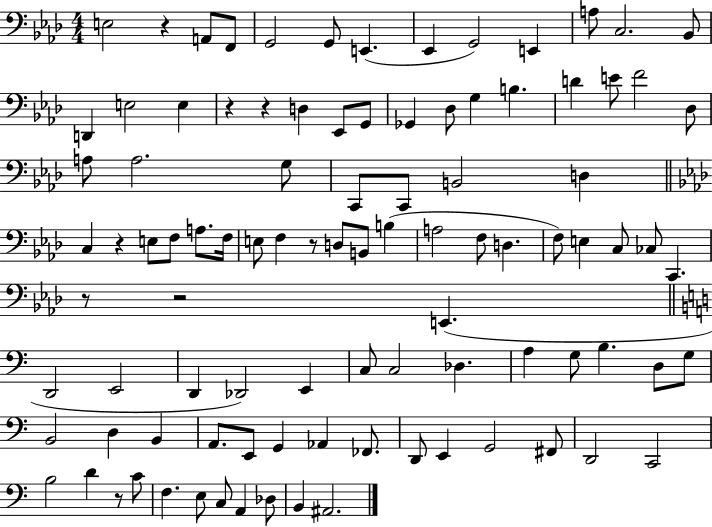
{
  \clef bass
  \numericTimeSignature
  \time 4/4
  \key aes \major
  e2 r4 a,8 f,8 | g,2 g,8 e,4.( | ees,4 g,2) e,4 | a8 c2. bes,8 | \break d,4 e2 e4 | r4 r4 d4 ees,8 g,8 | ges,4 des8 g4 b4. | d'4 e'8 f'2 des8 | \break a8 a2. g8 | c,8 c,8 b,2 d4 | \bar "||" \break \key aes \major c4 r4 e8 f8 a8. f16 | e8 f4 r8 d8 b,8 b4( | a2 f8 d4. | f8) e4 c8 ces8 c,4. | \break r8 r2 e,4.( | \bar "||" \break \key c \major d,2 e,2 | d,4 des,2) e,4 | c8 c2 des4. | a4 g8 b4. d8 g8 | \break b,2 d4 b,4 | a,8. e,8 g,4 aes,4 fes,8. | d,8 e,4 g,2 fis,8 | d,2 c,2 | \break b2 d'4 r8 c'8 | f4. e8 c8 a,4 des8 | b,4 ais,2. | \bar "|."
}